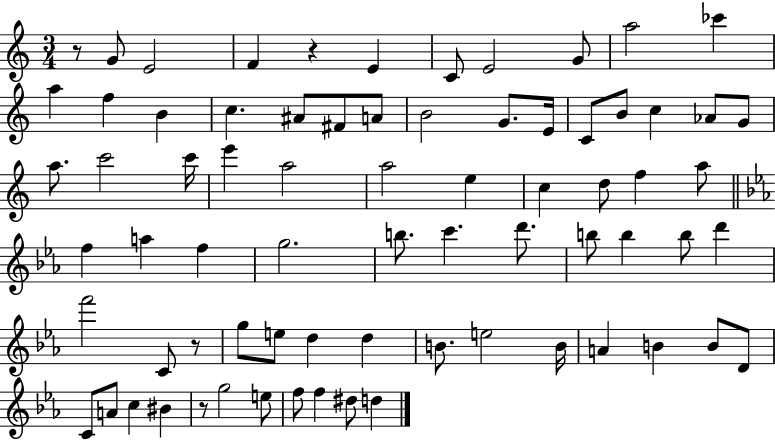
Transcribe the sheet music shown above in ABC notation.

X:1
T:
M:3/4
L:1/8
K:C
z G E4 | F2 z2 E2 | C E4 G | a4 _c'2 |
a2 f2 B2 | c3 ^A ^F =A | B4 G3/2 E/2 | C B c2 _A G |
a3/2 c'4 c'/2 | e'2 a4 | a4 e2 | c2 d f2 a ||
K:Cm
f2 =a2 f2 | g6 | =b3/2 c'3 d'3/2 | =b =b2 =b d'2 |
f'4 C z | g =e d2 d2 | =B3/2 =e4 =B/2 | =A2 =B2 =B D |
C =A c2 ^B2 | z g4 =e | f f2 ^d =d2 |]